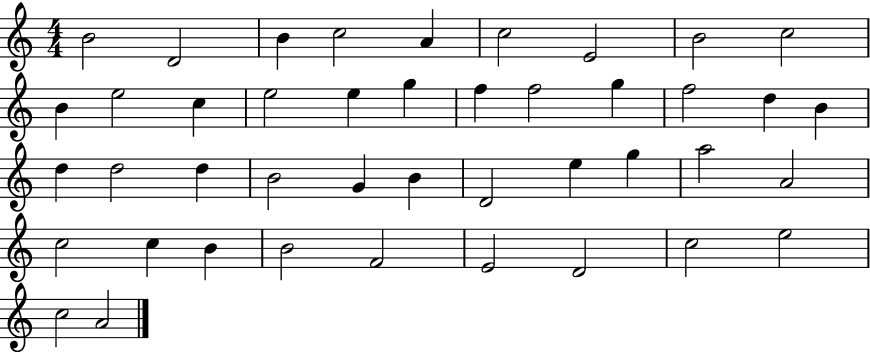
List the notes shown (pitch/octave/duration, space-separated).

B4/h D4/h B4/q C5/h A4/q C5/h E4/h B4/h C5/h B4/q E5/h C5/q E5/h E5/q G5/q F5/q F5/h G5/q F5/h D5/q B4/q D5/q D5/h D5/q B4/h G4/q B4/q D4/h E5/q G5/q A5/h A4/h C5/h C5/q B4/q B4/h F4/h E4/h D4/h C5/h E5/h C5/h A4/h